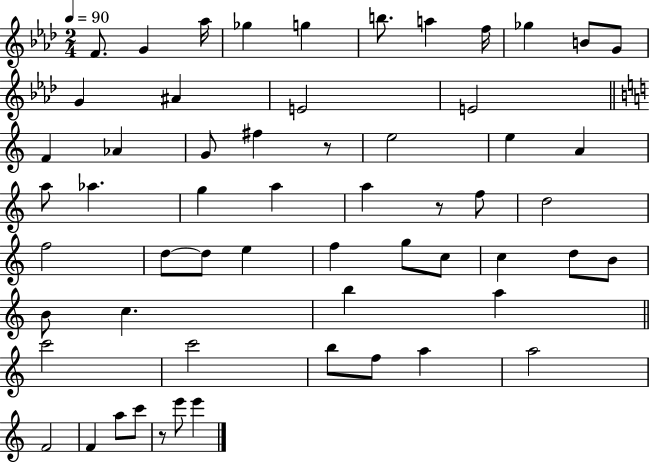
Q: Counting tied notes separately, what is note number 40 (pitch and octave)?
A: B4